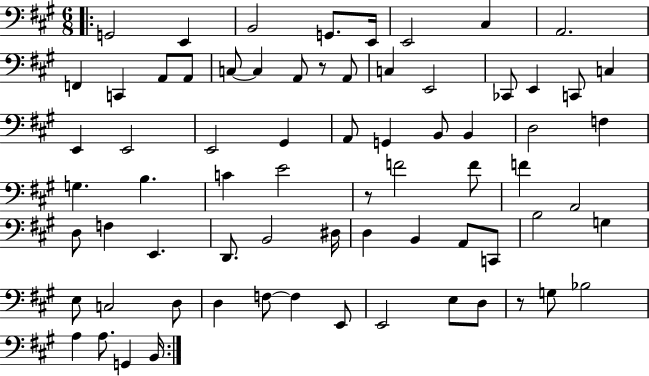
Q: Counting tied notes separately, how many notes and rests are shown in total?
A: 71